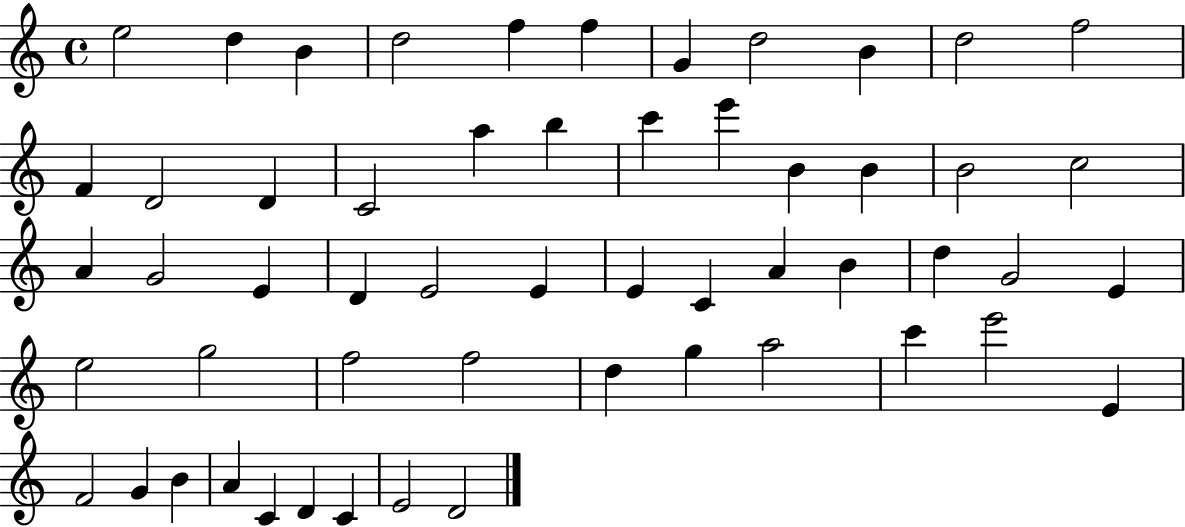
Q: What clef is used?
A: treble